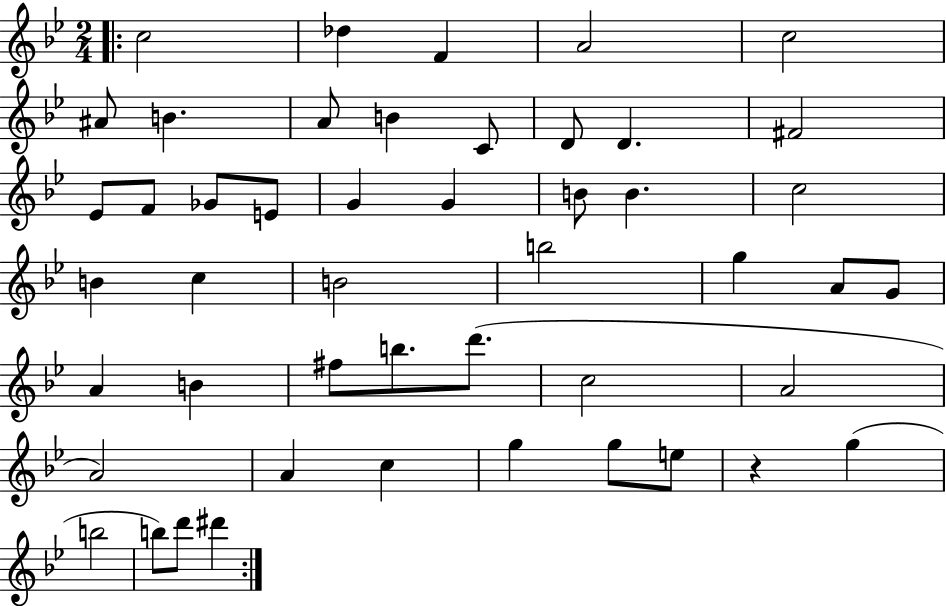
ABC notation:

X:1
T:
M:2/4
L:1/8
K:Bb
|: c4 | _d2 F2 | A4 | c4 |
^A =B3 | A =B2 C | D D3 | ^F4 |
E F _G =E | G2 G2 | =B =B3 | c4 |
=B2 c2 | =B4 | =b4 | g2 A G |
A2 =B2 | ^f =b3/2 (d'3/2 | c4 | A4 |
A4) | A2 c2 | g2 g =e | z2 (g2 |
=b4 | =b) d' ^d'2 :|